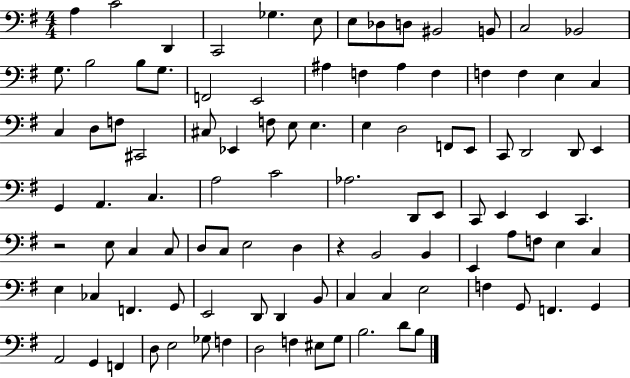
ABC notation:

X:1
T:
M:4/4
L:1/8
K:G clef=bass
A,2 C4 D,,2 | C,,4 _G,3 E, | E, _D, =D, ^B,,4 =B,, | C,4 _B,,4 |
G,3/2 B,4 B, G,3/2 | =F,,4 E,,4 | ^A,2 =F,2 ^A,2 =F,2 | =F,2 =F,2 E,2 C,2 |
C,2 D, =F, ^C,,4 | ^C, _E,,2 =F, =E, =E,3 | E,2 D,4 =F,, E,, | C,, D,,4 D,, E,,2 |
G,,2 A,,3 C,3 | A,4 C4 | _A,6 D,, E,, | C,, E,,2 E,,2 C,,3 |
z4 E, C,2 C, | D, C, E,4 D,2 | z2 B,,4 B,,2 | E,,2 A, =F, E,2 C,2 |
E,2 _C,2 =F,,3 G,, | E,,4 D,, D,,2 B,, | C,2 C,2 E,4 | =F,2 G,, =F,,3 G,,2 |
A,,4 G,,2 =F,,2 | D, E,4 _G, =F,2 | D,4 =F,2 ^E, G, | B,6 D B, |]